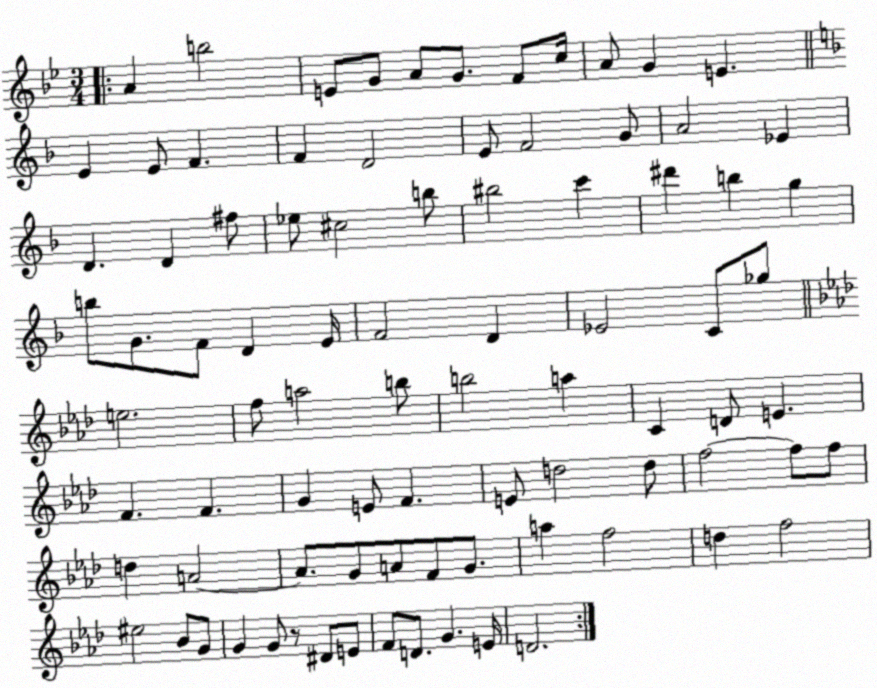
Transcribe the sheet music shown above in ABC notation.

X:1
T:
M:3/4
L:1/8
K:Bb
|: A2 =b4 | =E G A G3/2 F c/2 | A G2 =E3 ||
K:Dm
E2 E F3 | F2 D4 | E F4 G | A4 _E2 |
D3 D2 ^f | _e ^c4 =b | ^b4 c'2 | ^d'2 =b2 g2 |
=b G3/2 F D2 E/2 | F4 D2 | _E4 C _g ||
K:Ab
=e6 | f =a4 =b | =b4 =a2 | C2 =D =E3 |
F3 F3 | G2 =E F3 | =E =d4 =d | f4- f f |
=d2 =A4- | =A3/2 G =A F G3/2 | =a2 f4 | =d2 f4 |
^e4 B G | G2 G z ^D =E | F =D3/2 G3 =E/2 | =D6 :|